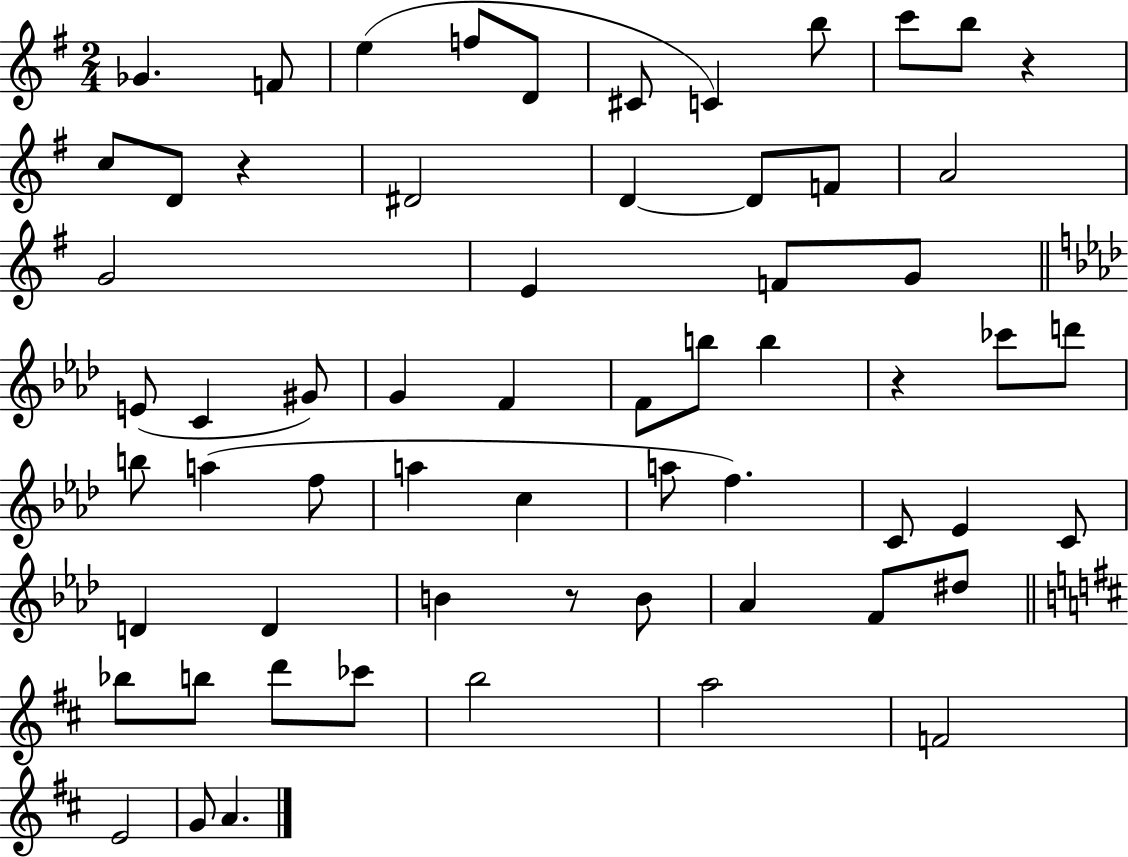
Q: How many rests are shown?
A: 4